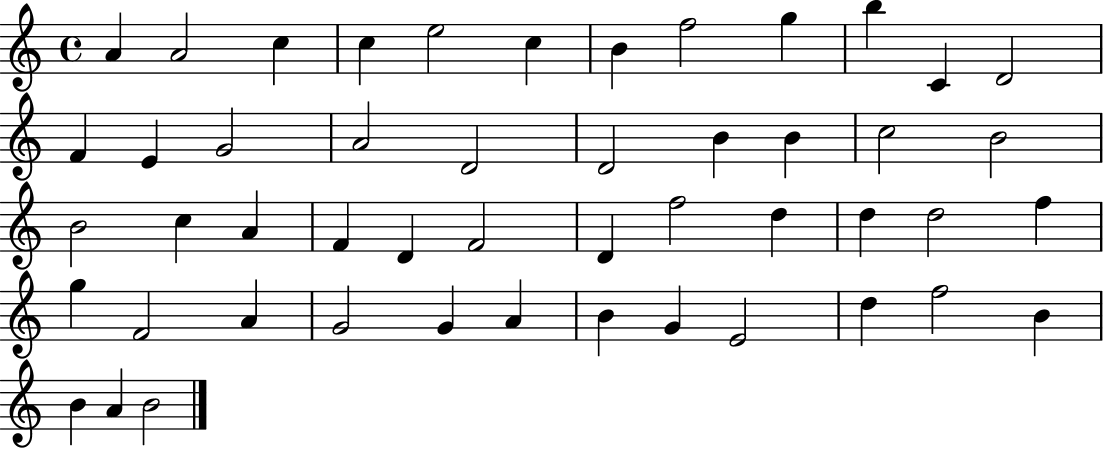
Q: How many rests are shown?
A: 0